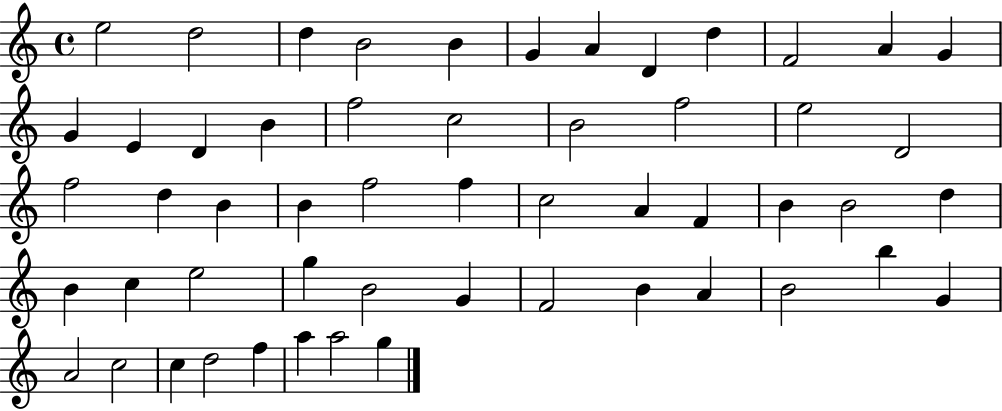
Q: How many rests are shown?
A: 0